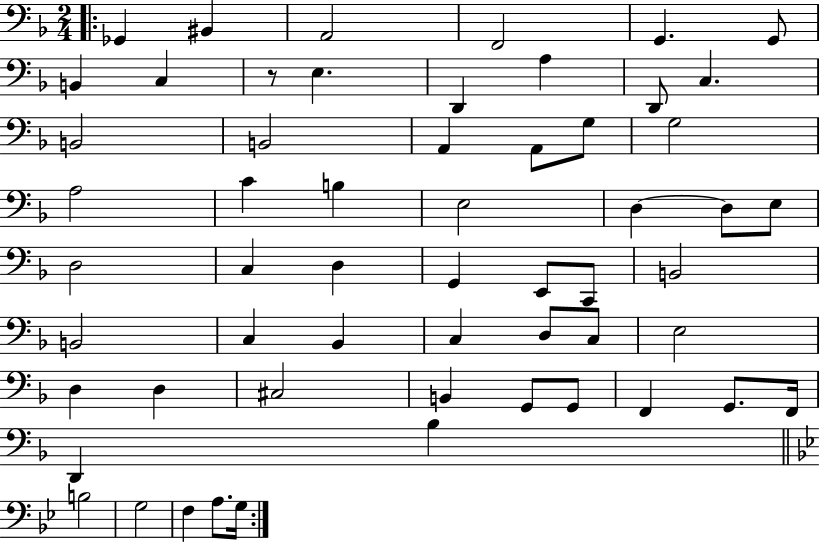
{
  \clef bass
  \numericTimeSignature
  \time 2/4
  \key f \major
  \repeat volta 2 { \bar ".|:" ges,4 bis,4 | a,2 | f,2 | g,4. g,8 | \break b,4 c4 | r8 e4. | d,4 a4 | d,8 c4. | \break b,2 | b,2 | a,4 a,8 g8 | g2 | \break a2 | c'4 b4 | e2 | d4~ d8 e8 | \break d2 | c4 d4 | g,4 e,8 c,8 | b,2 | \break b,2 | c4 bes,4 | c4 d8 c8 | e2 | \break d4 d4 | cis2 | b,4 g,8 g,8 | f,4 g,8. f,16 | \break d,4 bes4 | \bar "||" \break \key bes \major b2 | g2 | f4 a8. g16 | }
}